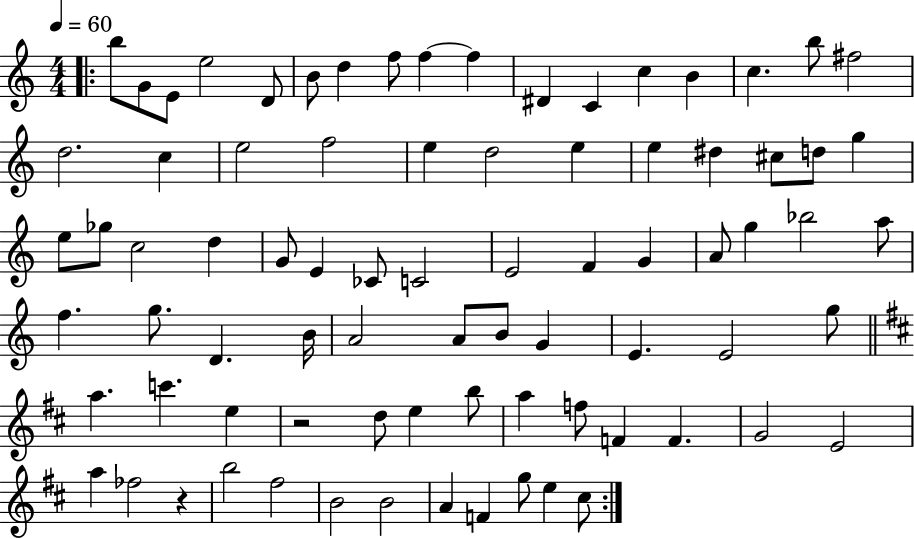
B5/e G4/e E4/e E5/h D4/e B4/e D5/q F5/e F5/q F5/q D#4/q C4/q C5/q B4/q C5/q. B5/e F#5/h D5/h. C5/q E5/h F5/h E5/q D5/h E5/q E5/q D#5/q C#5/e D5/e G5/q E5/e Gb5/e C5/h D5/q G4/e E4/q Cb4/e C4/h E4/h F4/q G4/q A4/e G5/q Bb5/h A5/e F5/q. G5/e. D4/q. B4/s A4/h A4/e B4/e G4/q E4/q. E4/h G5/e A5/q. C6/q. E5/q R/h D5/e E5/q B5/e A5/q F5/e F4/q F4/q. G4/h E4/h A5/q Fb5/h R/q B5/h F#5/h B4/h B4/h A4/q F4/q G5/e E5/q C#5/e